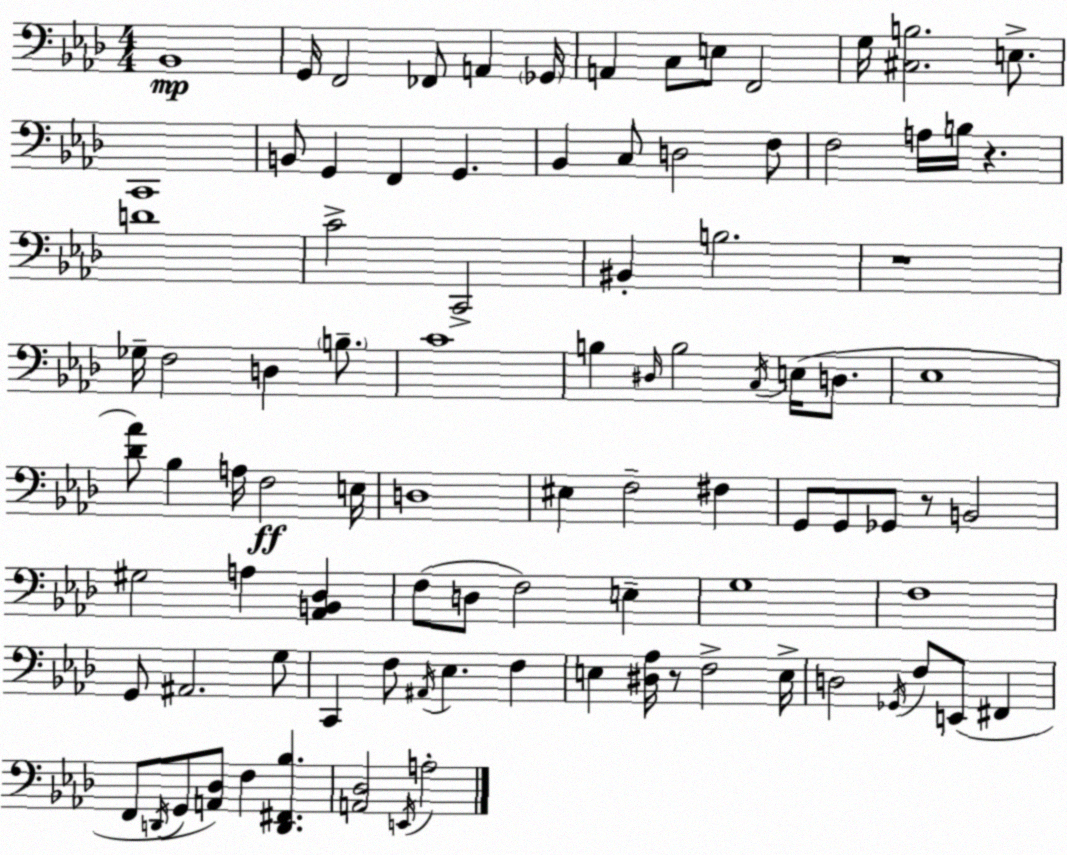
X:1
T:
M:4/4
L:1/8
K:Fm clef=bass
!mp!B,,8 | G,,/2 F,,4 _F,, =A,,2 _G,,/2 | =A,,2 C, =E, F,,4 | G,/2 [^C,=B,]6 !accent!=E,3/2 |
C,,8 | =B,, G,,2 F,,2 G,,3 | B,,2 C, =D,4 F, | F,4 =A,/2 =B,/2 z3 |
=D8 | !accent!C4 !accent!C,,4 | .^B,,2 =B,6 | z8 |
!tenuto!_G,/2 F,4 =D,2 !tenuto!=B,3/2 | C8 | =B,2 {^D,/2} =B,4 {/C,/2} (=E,/2 =D,3/2 | E,8 |
[DA]) B,2 =A,/2 !ff!F,4 =E,/2 | =D,8 | ^E,2 !tenuto!F,4 ^F,2 | G,, G,, _G,, z =B,,4 |
^G,4 =A,2 [_A,,=B,,D,]2 | (F, =D, F,4) !tenuto!=E,2 | G,8 | F,8 |
G,, ^A,,6 G, | C,,2 F, {/^A,,/2} E,3 F,2 | =E,2 [^D,A,]/2 z !accent!F,4 !accent!=E,/2 | =D,4 {/_G,,/2} F, (=E,, ^F,,2 |
F,, {/=D,,/2} G,, [=A,,_D,]) F,2 [=D,,^F,,B,]3 | [=A,,D,]4 {/=E,,/2} .=A,4 |]